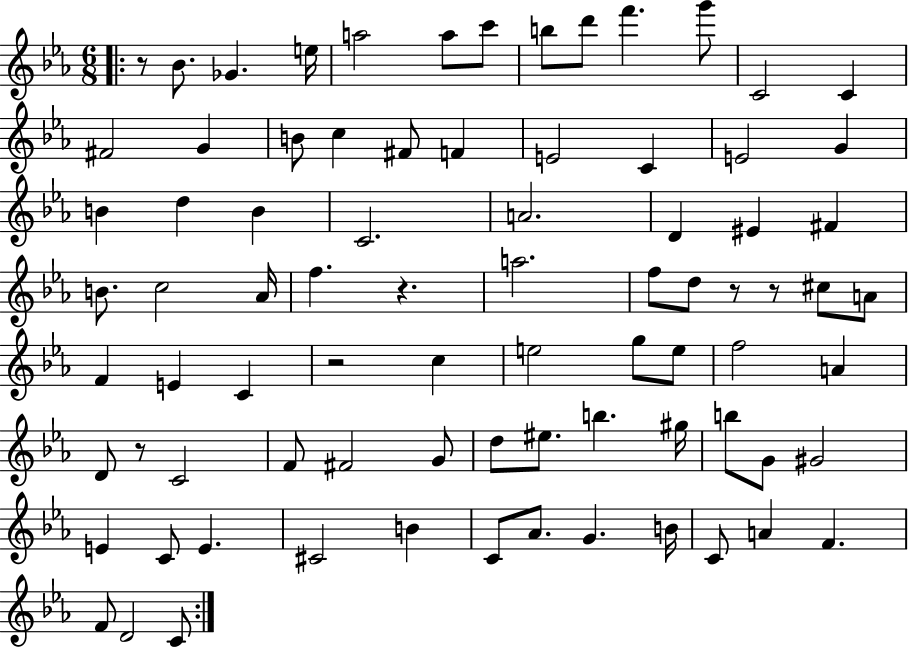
R/e Bb4/e. Gb4/q. E5/s A5/h A5/e C6/e B5/e D6/e F6/q. G6/e C4/h C4/q F#4/h G4/q B4/e C5/q F#4/e F4/q E4/h C4/q E4/h G4/q B4/q D5/q B4/q C4/h. A4/h. D4/q E#4/q F#4/q B4/e. C5/h Ab4/s F5/q. R/q. A5/h. F5/e D5/e R/e R/e C#5/e A4/e F4/q E4/q C4/q R/h C5/q E5/h G5/e E5/e F5/h A4/q D4/e R/e C4/h F4/e F#4/h G4/e D5/e E#5/e. B5/q. G#5/s B5/e G4/e G#4/h E4/q C4/e E4/q. C#4/h B4/q C4/e Ab4/e. G4/q. B4/s C4/e A4/q F4/q. F4/e D4/h C4/e